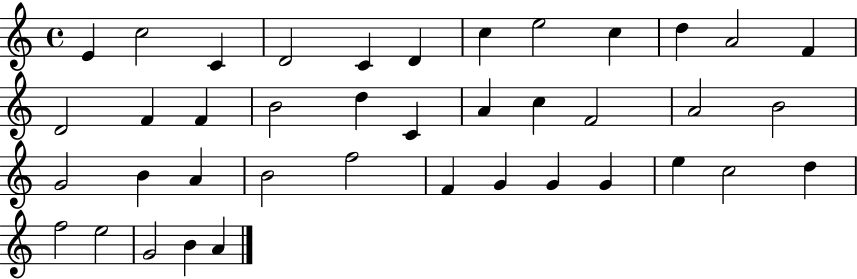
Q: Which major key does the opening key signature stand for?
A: C major